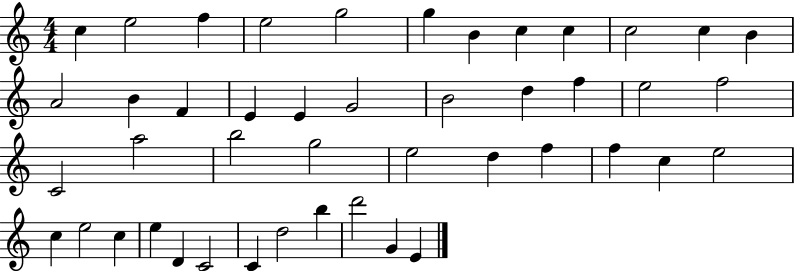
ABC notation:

X:1
T:
M:4/4
L:1/8
K:C
c2 e4 f2 | e4 g4 | g2 B2 c2 c2 | c4 c2 B2 |
A4 B2 F2 | E2 E2 G4 | B4 d2 f2 | e4 f4 |
C4 a4 | b4 g4 | e4 d2 f2 | f2 c2 e4 |
c2 e4 c2 | e2 D2 C4 | C2 d4 b2 | d'4 G2 E2 |]